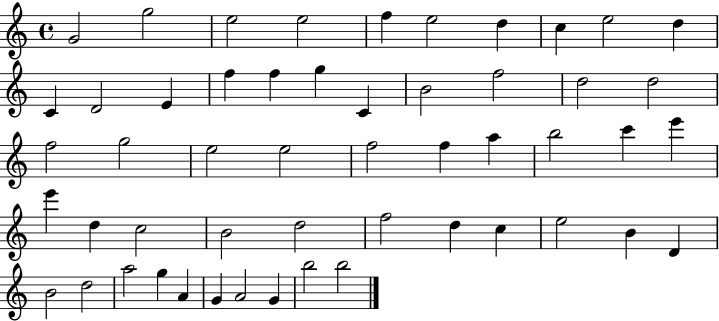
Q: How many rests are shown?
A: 0